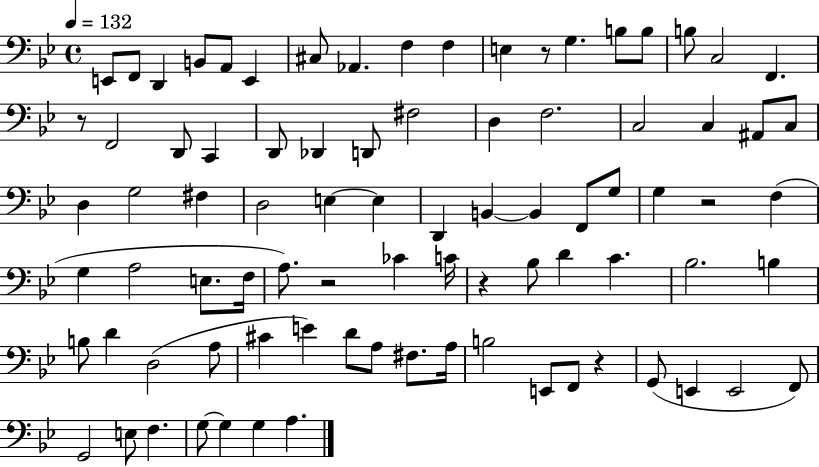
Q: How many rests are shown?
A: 6